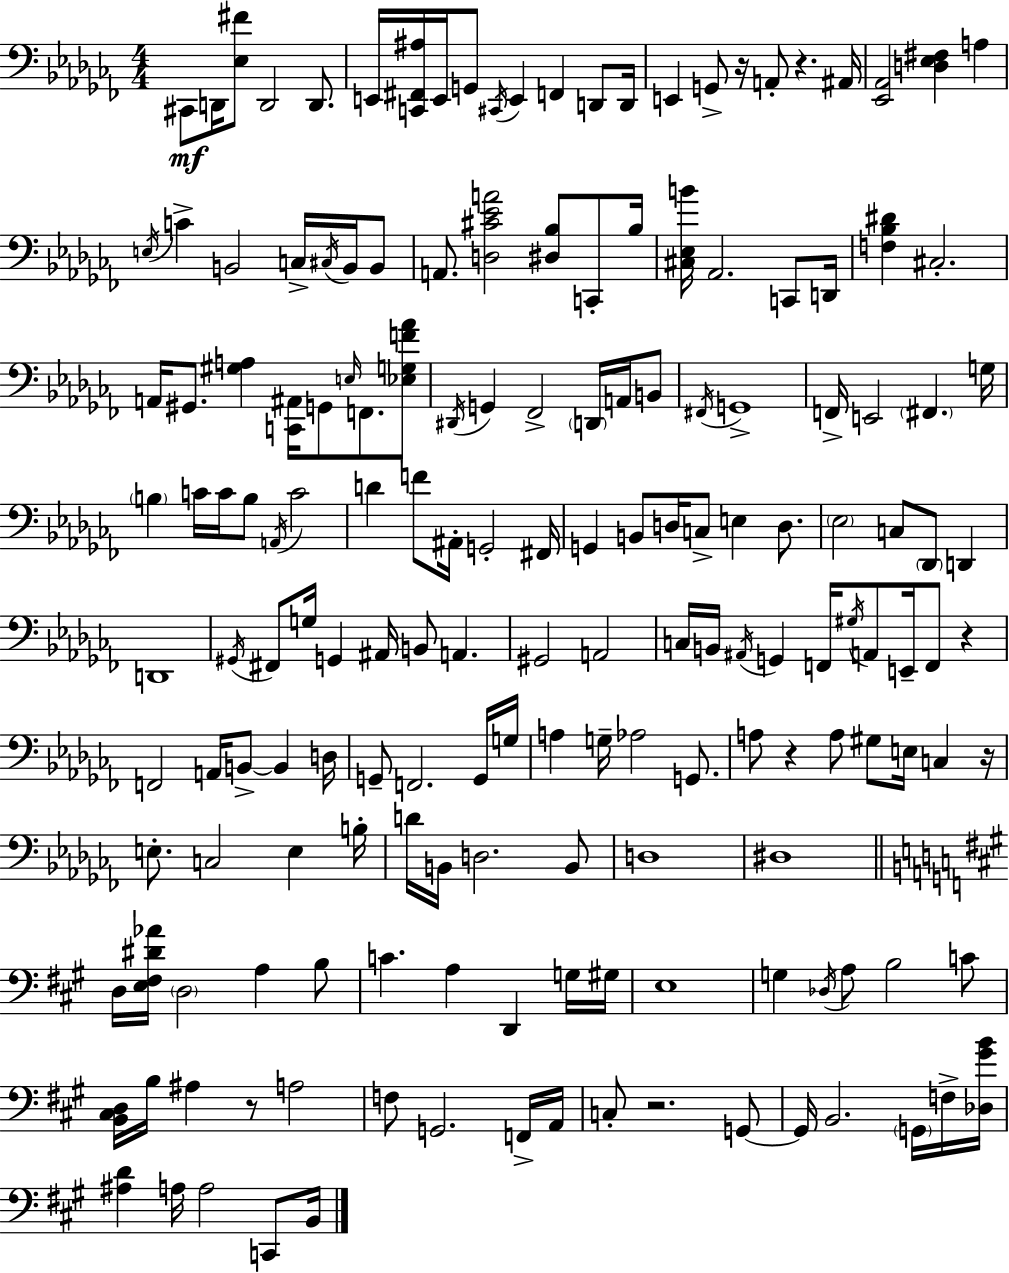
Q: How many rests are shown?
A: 7